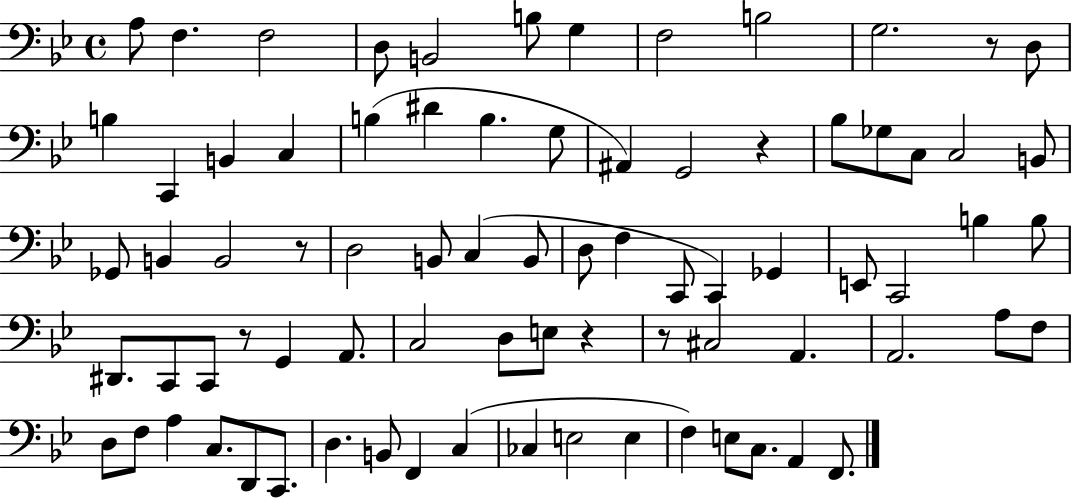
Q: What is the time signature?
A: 4/4